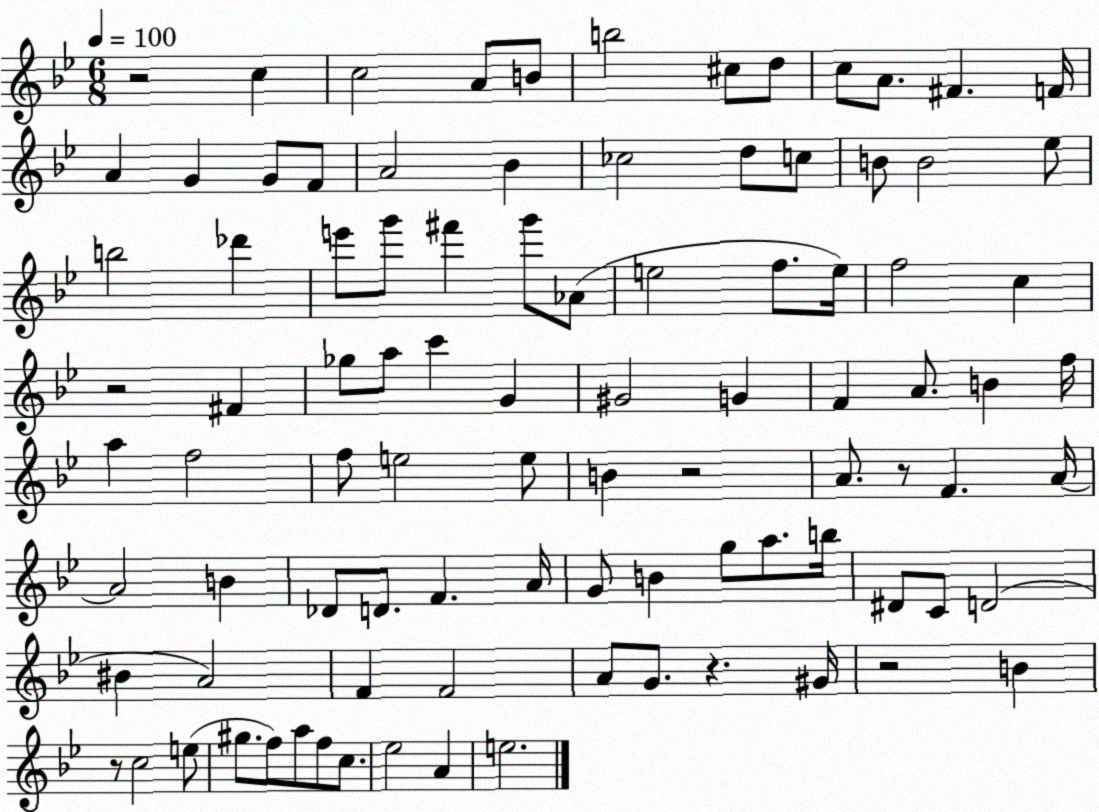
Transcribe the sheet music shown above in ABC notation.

X:1
T:
M:6/8
L:1/8
Q:1/4=100
K:Bb
z4 c2 | c4 A =B | =b4 ^c d | c A3/2 ^F3 =F/2 |
A2 G2 G F | A4 B2 | _c4 d =c | =B =B4 e |
=b4 _d'2 | =e' g' ^f'2 g' (_A | =e4 f3/2 =e/2) | f4 c2 |
z4 ^F2 | _g a c'2 =G2 | ^G4 =G2 | F2 A3/2 =B2 f/2 |
a2 f4 | f =e4 =e | =B2 z4 | A3/2 z F3 A/2- |
A4 =B2 | _D =D3/2 F3 A/2 | G =B2 g a3/2 =b/2 | ^D C (=D4 |
^B2 A4) | F2 F4 | A G3/2 z3 ^G/2 | z4 =B2 |
z c4 (=e | ^g3/2 f) a f c3/2 | e4 A2 | =e6 |]